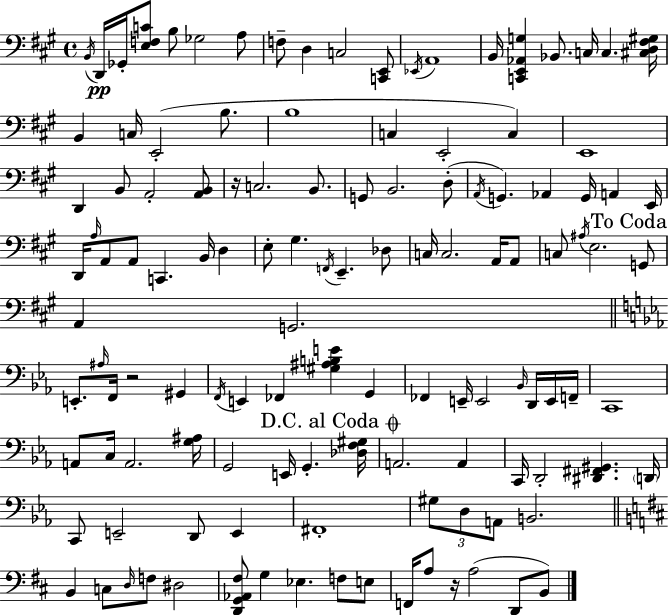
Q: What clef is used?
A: bass